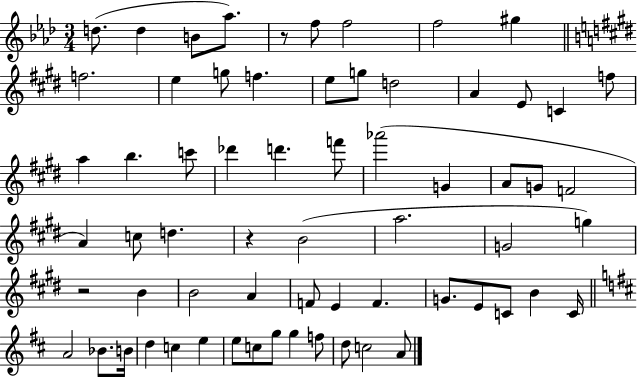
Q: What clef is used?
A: treble